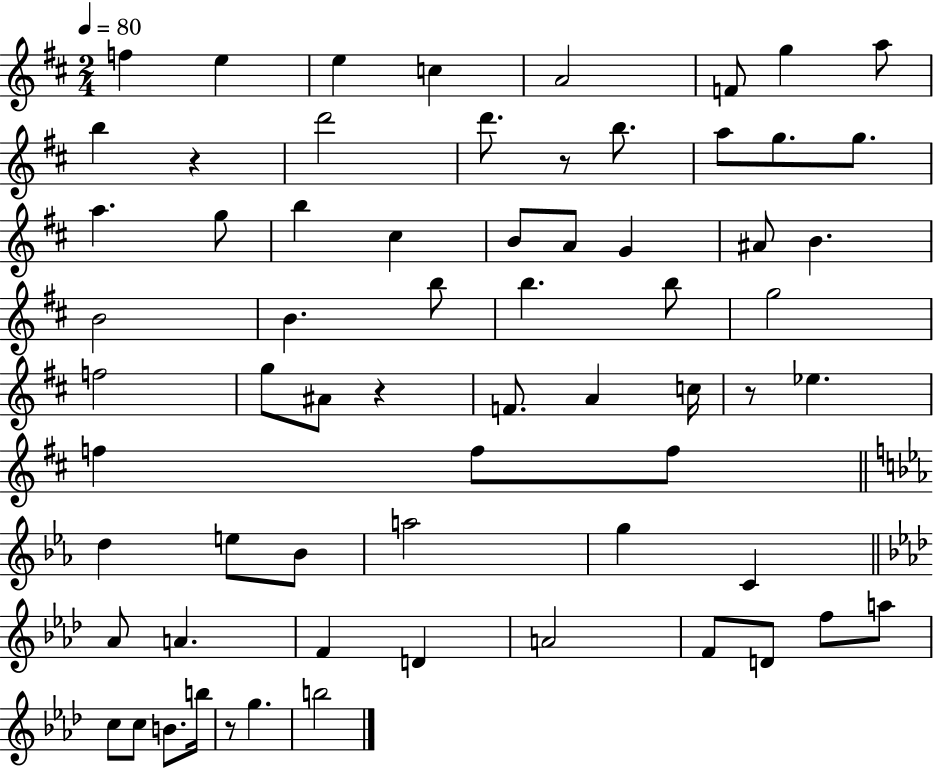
F5/q E5/q E5/q C5/q A4/h F4/e G5/q A5/e B5/q R/q D6/h D6/e. R/e B5/e. A5/e G5/e. G5/e. A5/q. G5/e B5/q C#5/q B4/e A4/e G4/q A#4/e B4/q. B4/h B4/q. B5/e B5/q. B5/e G5/h F5/h G5/e A#4/e R/q F4/e. A4/q C5/s R/e Eb5/q. F5/q F5/e F5/e D5/q E5/e Bb4/e A5/h G5/q C4/q Ab4/e A4/q. F4/q D4/q A4/h F4/e D4/e F5/e A5/e C5/e C5/e B4/e. B5/s R/e G5/q. B5/h